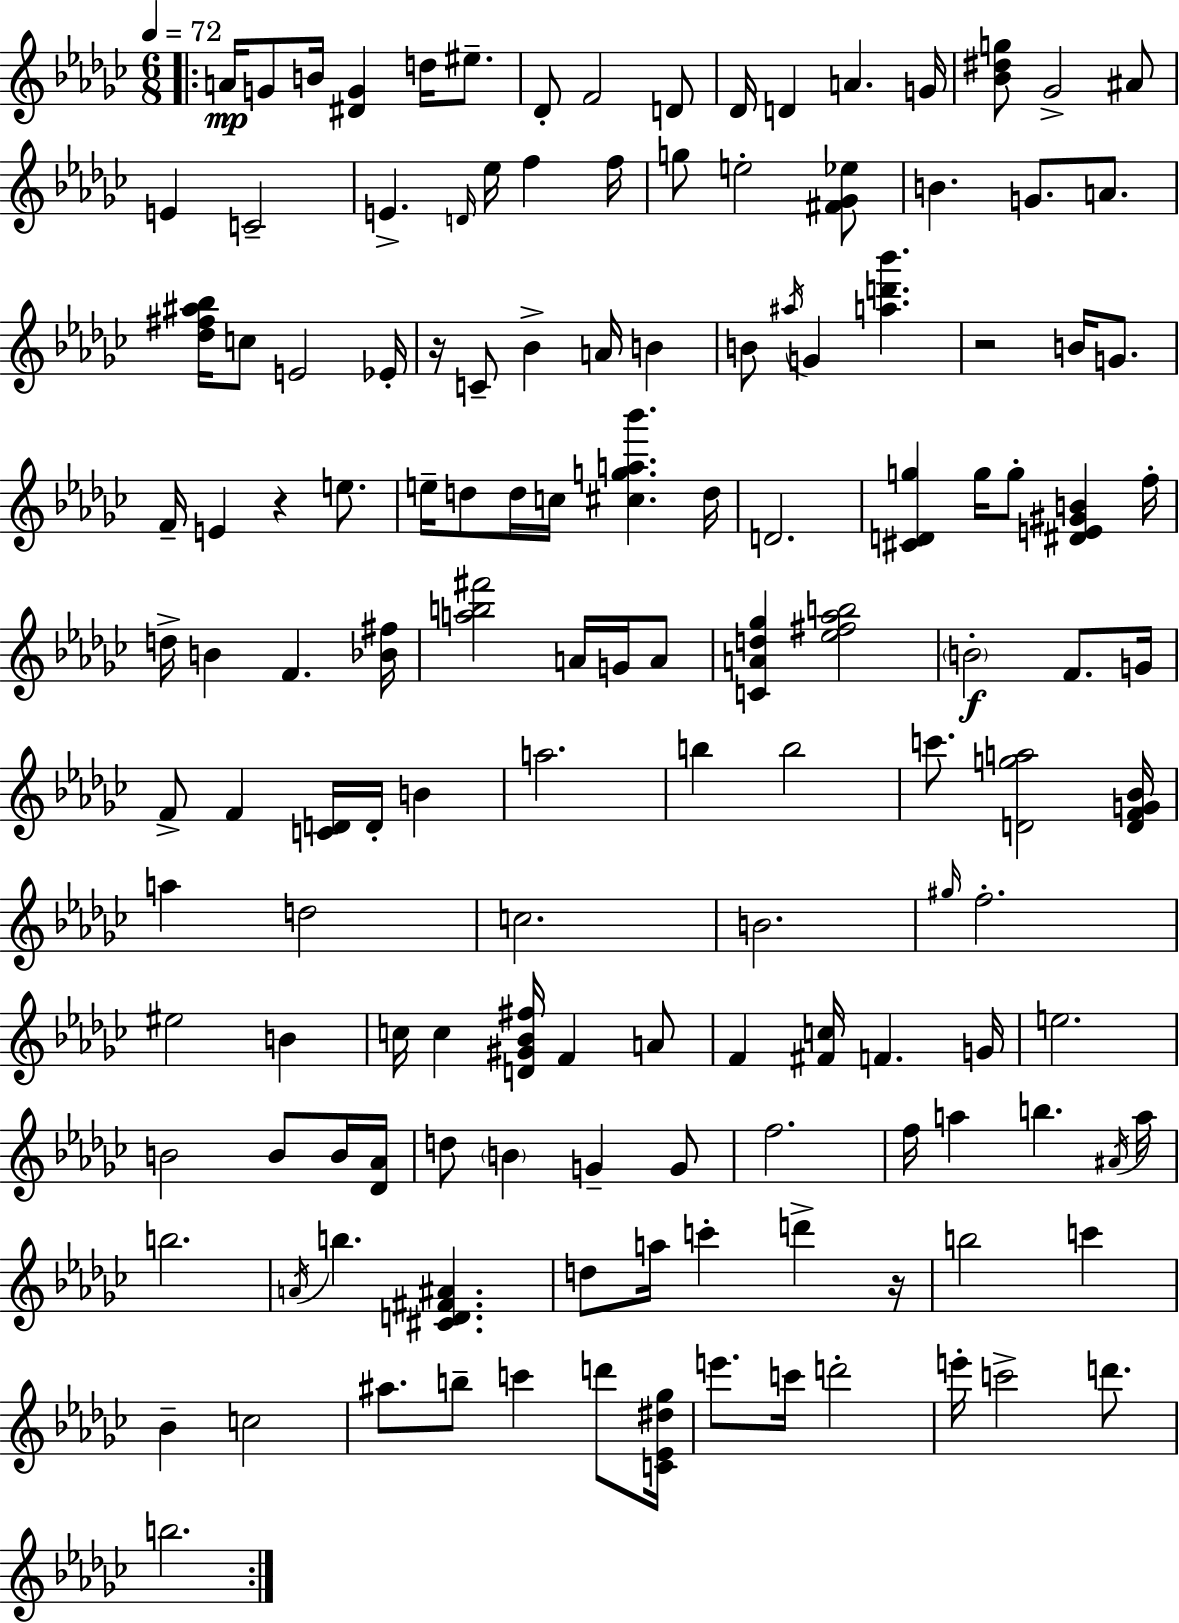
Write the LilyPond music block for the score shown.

{
  \clef treble
  \numericTimeSignature
  \time 6/8
  \key ees \minor
  \tempo 4 = 72
  \repeat volta 2 { \bar ".|:" a'16\mp g'8 b'16 <dis' g'>4 d''16 eis''8.-- | des'8-. f'2 d'8 | des'16 d'4 a'4. g'16 | <bes' dis'' g''>8 ges'2-> ais'8 | \break e'4 c'2-- | e'4.-> \grace { d'16 } ees''16 f''4 f''16 | g''8 e''2-. <fis' ges' ees''>8 | b'4. g'8. a'8. | \break <des'' fis'' ais'' bes''>16 c''8 e'2 ees'16-. | r16 c'8-- bes'4-> a'16 b'4 | b'8 \acciaccatura { ais''16 } g'4 <a'' d''' bes'''>4. | r2 b'16 g'8. | \break f'16-- e'4 r4 e''8. | e''16-- d''8 d''16 c''16 <cis'' g'' a'' bes'''>4. d''16 | d'2. | <cis' d' g''>4 g''16 g''8-. <dis' e' gis' b'>4 f''16-. | \break d''16-> b'4 f'4. <bes' fis''>16 | <a'' b'' fis'''>2 a'16 g'16 a'8 | <c' a' d'' ges''>4 <ees'' fis'' aes'' b''>2 | \parenthesize b'2-.\f f'8. g'16 | \break f'8-> f'4 <c' d'>16 d'16-. b'4 | a''2. | b''4 b''2 | c'''8. <d' g'' a''>2 <d' f' g' bes'>16 | \break a''4 d''2 | c''2. | b'2. | \grace { gis''16 } f''2.-. | \break eis''2 b'4 | c''16 c''4 <d' gis' bes' fis''>16 f'4 a'8 | f'4 <fis' c''>16 f'4. g'16 | e''2. | \break b'2 b'8 b'16 <des' aes'>16 | d''8 \parenthesize b'4 g'4-- g'8 | f''2. | f''16 a''4 b''4. \acciaccatura { ais'16 } a''16 | \break b''2. | \acciaccatura { a'16 } b''4. <cis' d' fis' ais'>4. | d''8 a''16 c'''4-. d'''4-> r16 | b''2 c'''4 | \break bes'4-- c''2 | ais''8. b''8-- c'''4 d'''8 <c' ees' dis'' ges''>16 | e'''8. c'''16 d'''2-. | e'''16-. c'''2-> d'''8. | \break b''2. | }
}